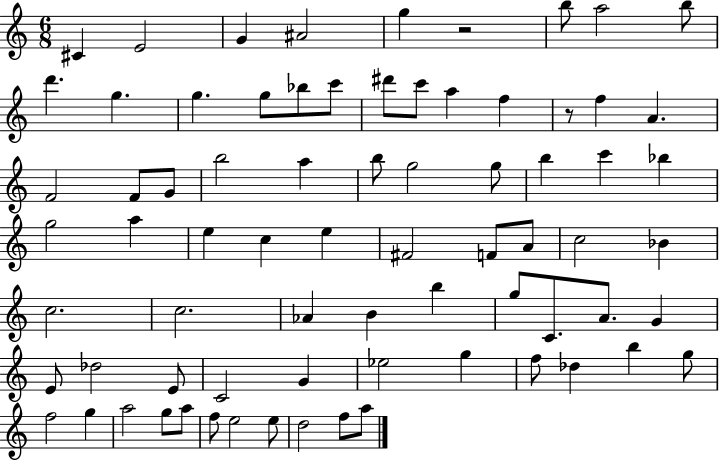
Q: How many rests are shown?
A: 2